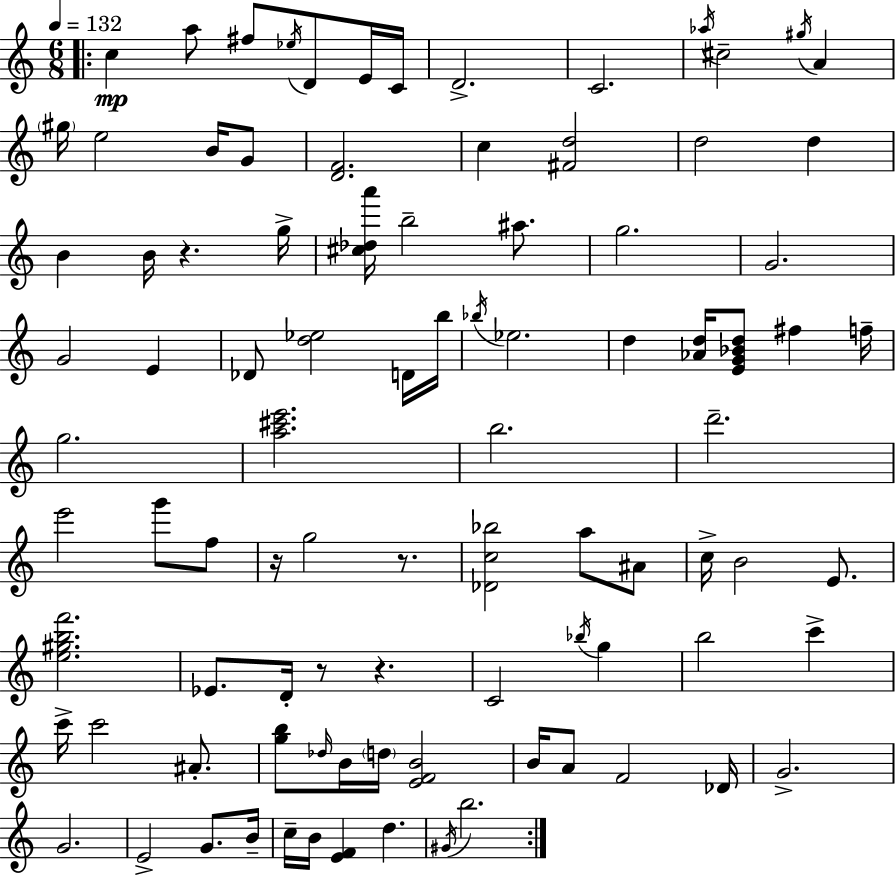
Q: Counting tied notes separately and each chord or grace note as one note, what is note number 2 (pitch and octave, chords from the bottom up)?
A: A5